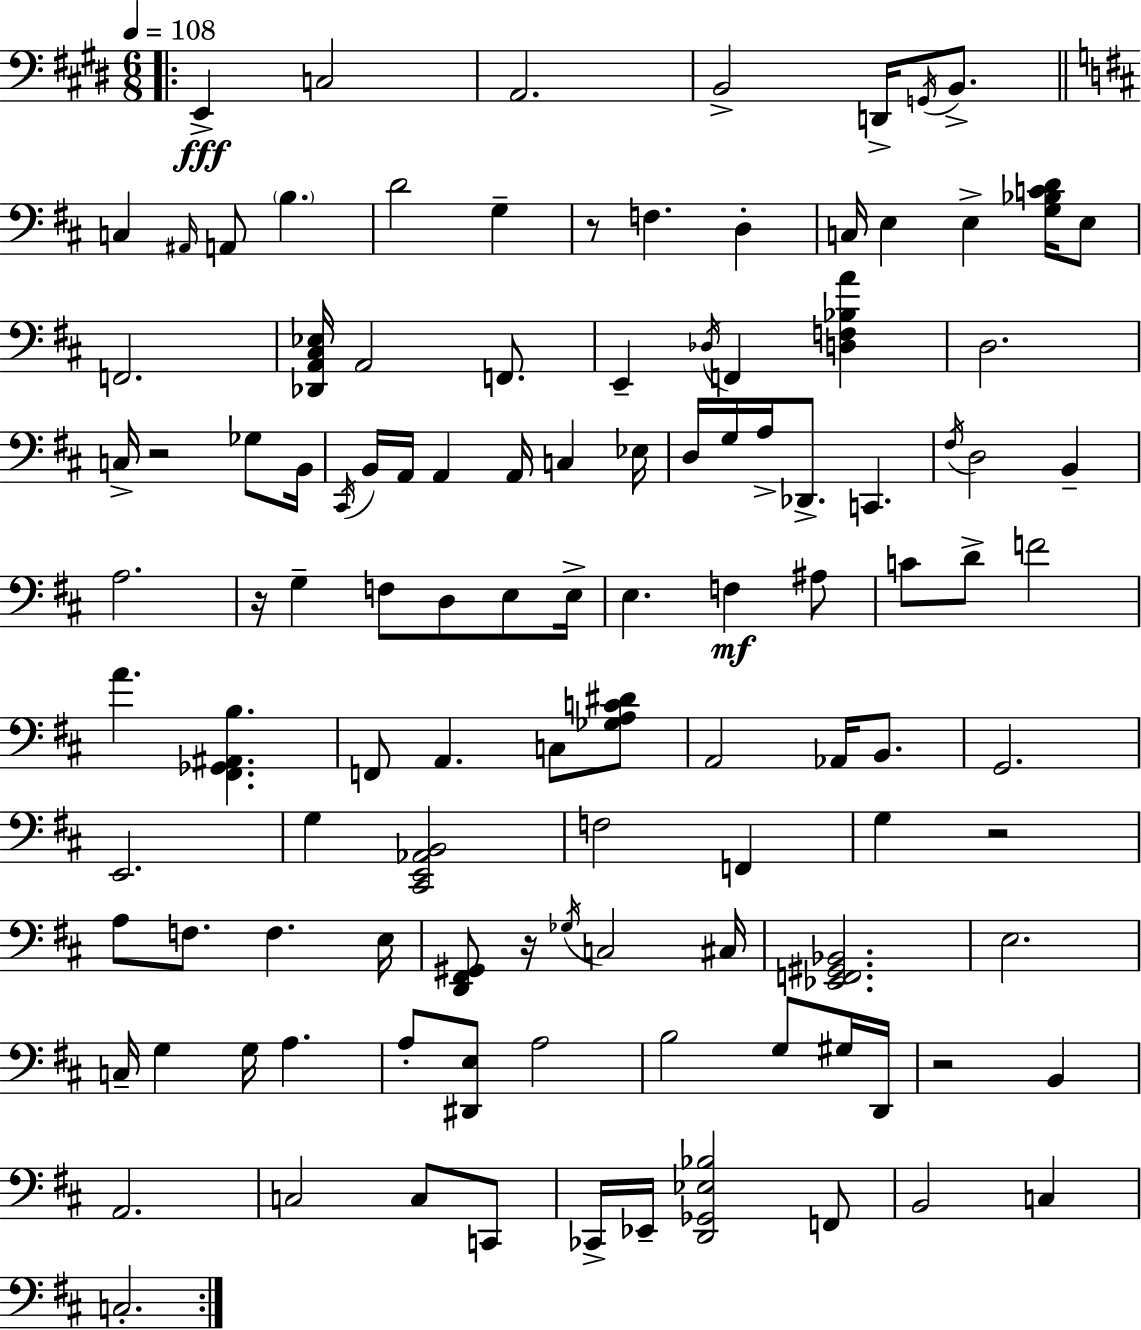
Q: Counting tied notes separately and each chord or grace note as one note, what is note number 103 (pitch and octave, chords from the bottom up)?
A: Eb2